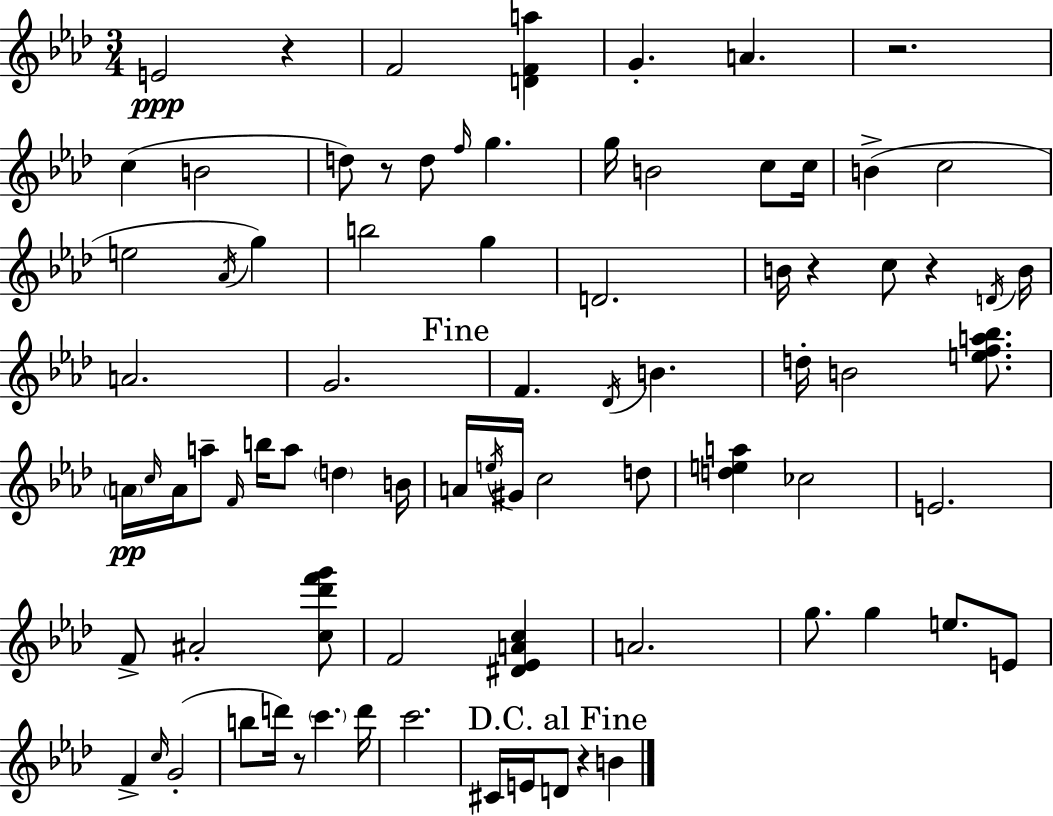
X:1
T:
M:3/4
L:1/8
K:Fm
!ppp!=E4 z2 | F4 [=DF=a]2 | .G3 =A3 | z6 |
(c2 =B4 | =d) z =d {f/2} g3 | g/2 =B4 c c/2 | (!accent!=B2 c4 |
=e4 {/A/2} g2) | =b4 g2 | =D6 | =B/2 z2 c z2 {/=D/2} =B/2 |
=A6 | G6 "^Fine"| F3 {/D/2} =B3 | .=d/2 =B4 [=ef=a_b]3/2 |
!pp!=A/2 {c/2} =A/2 !tenuto!=a {F/2} =b/2 =a =d2 =B/2 | =A/2 {/=e/2} ^G/2 c4 =d | [=d=e=a]2 _c4 | =E6 |
!accent!F .^A4 [cd'f'g'] | F4 [^DE=Ac]2 | =A6 | g3/2 g2 =e3/2 =E |
!accent!F2 {c/2} (.G4 | =b =d'/2) z c'3 =d'/2 | c'6 | ^C/2 =E/2 =D z2 =B2 "^D.C. al Fine"|]